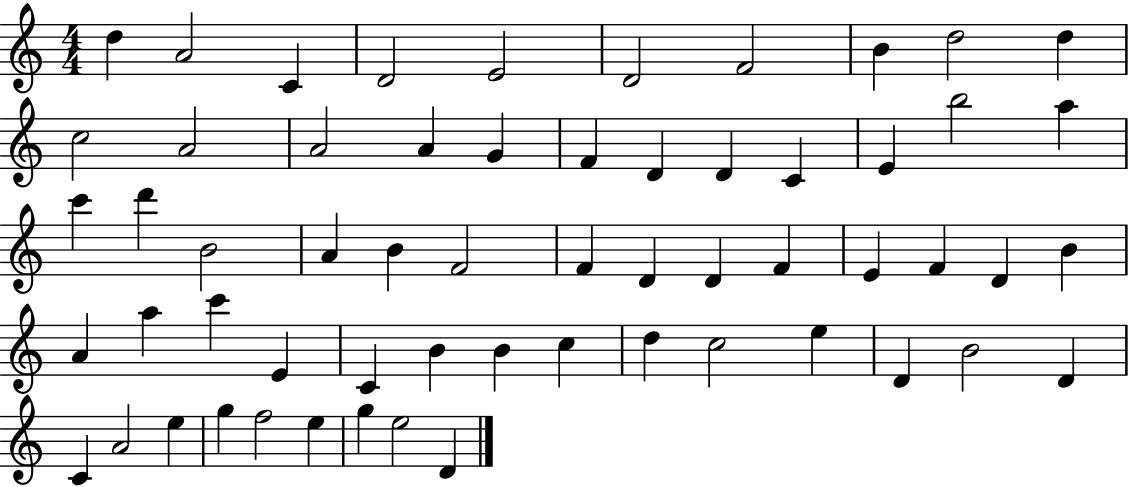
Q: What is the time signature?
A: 4/4